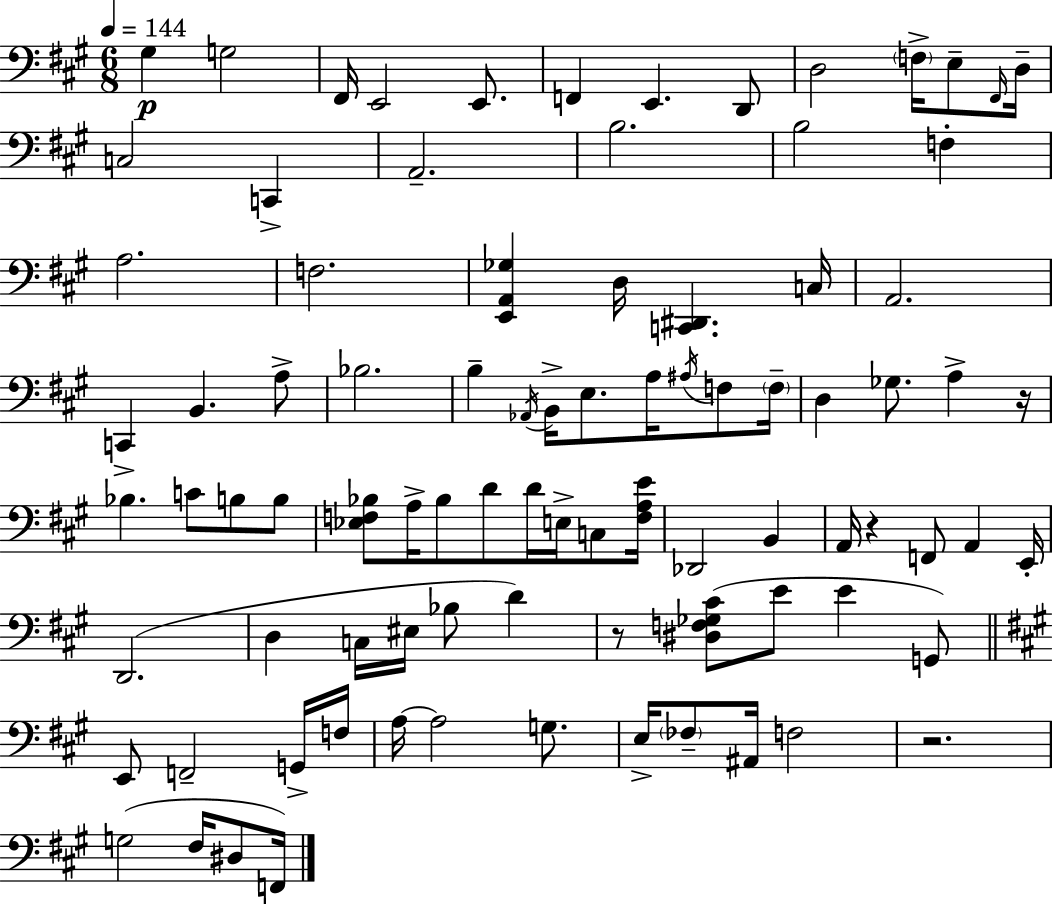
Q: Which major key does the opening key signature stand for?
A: A major